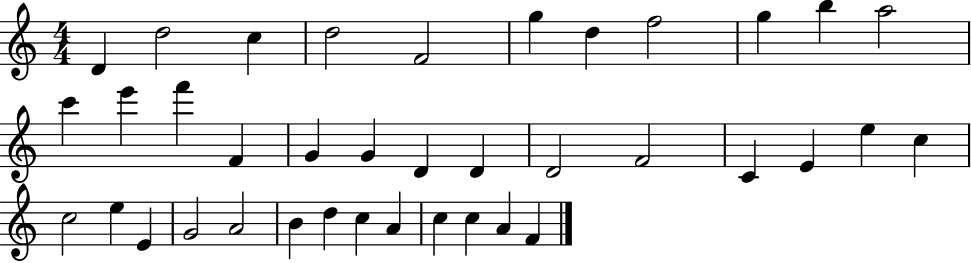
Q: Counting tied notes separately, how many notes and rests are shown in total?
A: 38